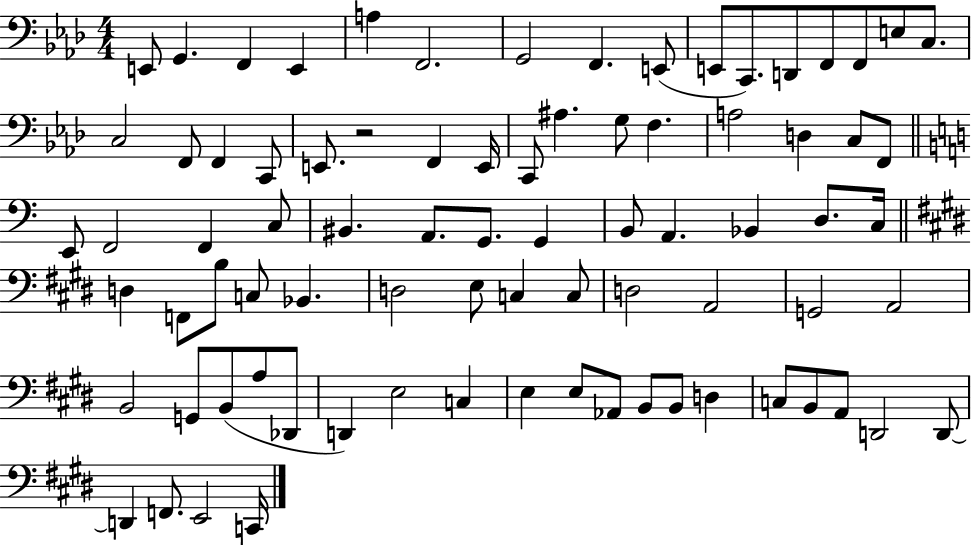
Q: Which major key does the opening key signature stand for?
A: Ab major